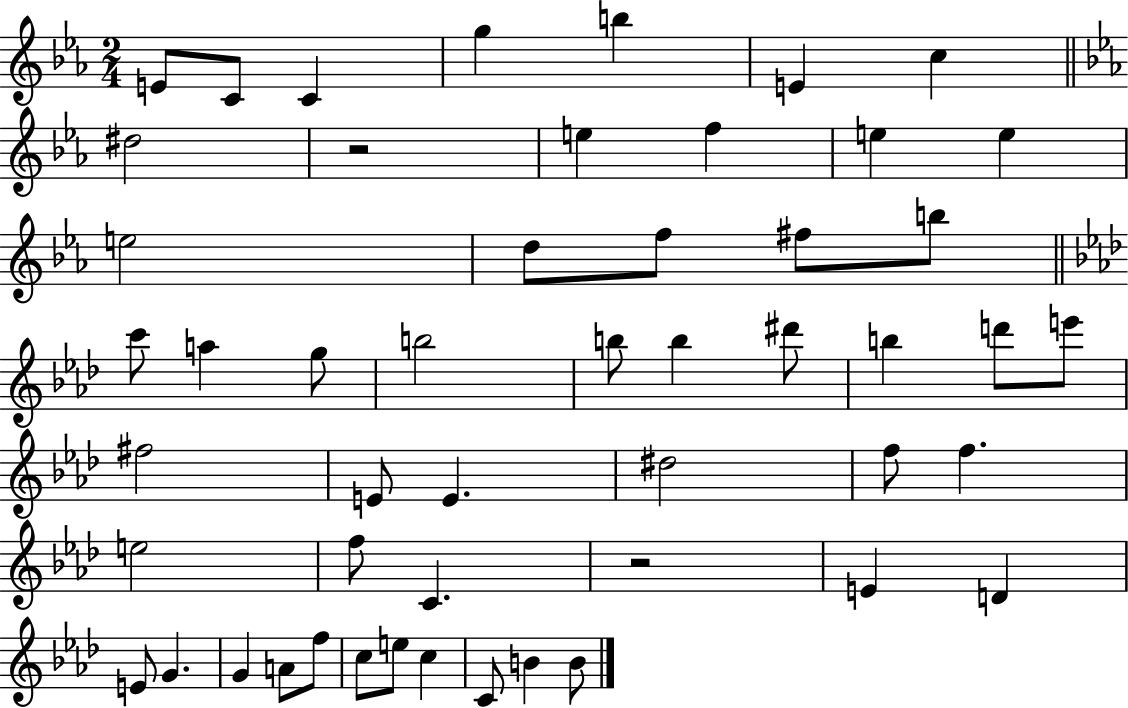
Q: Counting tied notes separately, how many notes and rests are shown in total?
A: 51